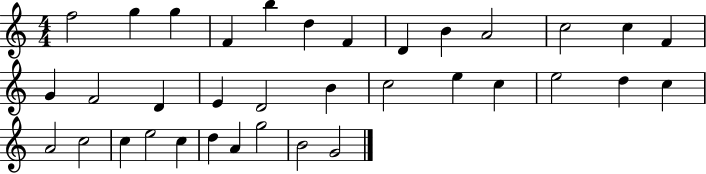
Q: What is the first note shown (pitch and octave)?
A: F5